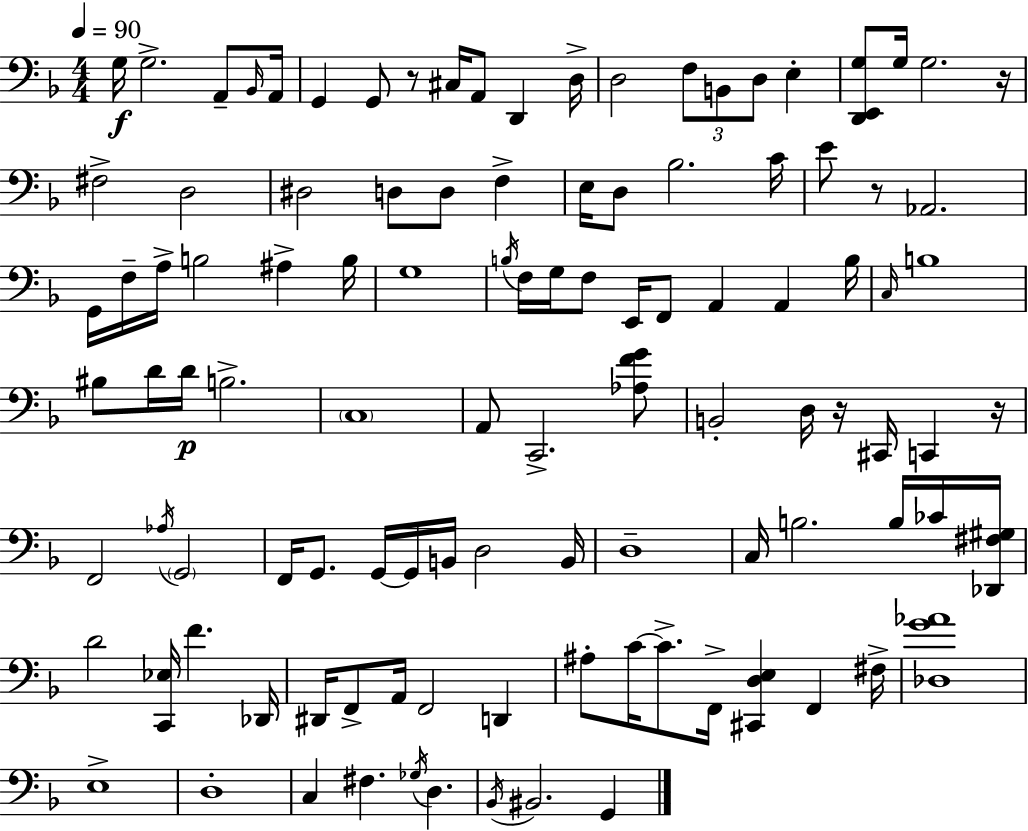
X:1
T:
M:4/4
L:1/8
Q:1/4=90
K:F clef=bass
!f!G,/2 !accent!G,6 !tenuto!A,, {B,,/2} A,,/2 | G,,2 G,, z ^C,/2 A,, D,,2 !accent!D,/2 | D,4 (3F, =B,, D, .E,2 | [D,,E,,G,] G,/2 G,6 z/2 |
!accent!^F,4 D,4 | ^D,4 =D, =D, !accent!F,2 | E,/2 D, B,6 C/2 | E z _A,,6 |
G,,/2 !tenuto!F,/2 !accent!A,/2 =B,4 !accent!^A,2 =B,/2 | G,8 | {/=B,/2} F,/2 G,/2 F, E,,/2 F,, A,,2 A,,2 =B,/2 | {C,/2} =B,8 |
^B, D/2 !p!D/2 !accent!=B,6 | C,8 | A,, !accent!C,,6 [_A,FG] | .=B,,4 D,/2 z/2 ^C,,/2 =C,,2 z/2 |
F,,4 {/_A,/2} G,,4 | F,,/2 G,,3/2 G,,/2- G,,/2 =B,,/2 D,4 =B,,/2 | !tenuto!D,8 | C,/2 =B,6 =B,/2 _C/2 [_D,,^F,^G,]/2 |
D4 [C,,_E,]/2 F3 _D,,/2 | ^D,,/2 !accent!F,, A,,/2 F,,4 =D,,2 | .^A, C/2- !accent!C3/2 !accent!F,,/2 [^C,,D,E,]2 F,,2 !accent!^F,/2 | [_D,G_A]8 |
!accent!E,8 | .D,8 | C,2 ^F,3 {/_G,/2} D,3 | {/B,,/2} ^B,,6 G,,2 |]